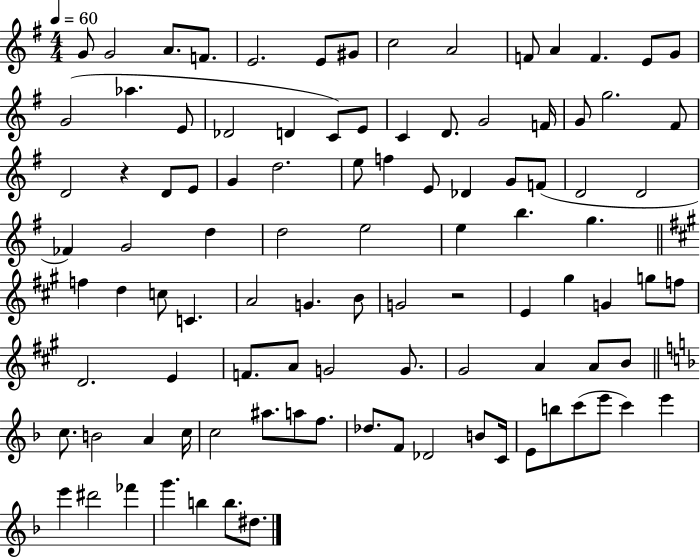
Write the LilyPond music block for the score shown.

{
  \clef treble
  \numericTimeSignature
  \time 4/4
  \key g \major
  \tempo 4 = 60
  g'8 g'2 a'8. f'8. | e'2. e'8 gis'8 | c''2 a'2 | f'8 a'4 f'4. e'8 g'8 | \break g'2( aes''4. e'8 | des'2 d'4 c'8) e'8 | c'4 d'8. g'2 f'16 | g'8 g''2. fis'8 | \break d'2 r4 d'8 e'8 | g'4 d''2. | e''8 f''4 e'8 des'4 g'8 f'8( | d'2 d'2 | \break fes'4) g'2 d''4 | d''2 e''2 | e''4 b''4. g''4. | \bar "||" \break \key a \major f''4 d''4 c''8 c'4. | a'2 g'4. b'8 | g'2 r2 | e'4 gis''4 g'4 g''8 f''8 | \break d'2. e'4 | f'8. a'8 g'2 g'8. | gis'2 a'4 a'8 b'8 | \bar "||" \break \key d \minor c''8. b'2 a'4 c''16 | c''2 ais''8. a''8 f''8. | des''8. f'8 des'2 b'8 c'16 | e'8 b''8 c'''8( e'''8 c'''4) e'''4 | \break e'''4 dis'''2 fes'''4 | g'''4. b''4 b''8. dis''8. | \bar "|."
}